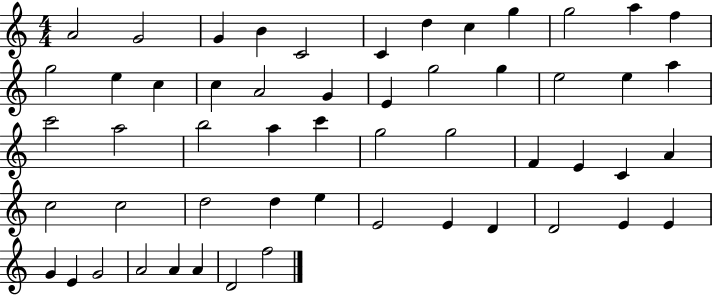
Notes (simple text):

A4/h G4/h G4/q B4/q C4/h C4/q D5/q C5/q G5/q G5/h A5/q F5/q G5/h E5/q C5/q C5/q A4/h G4/q E4/q G5/h G5/q E5/h E5/q A5/q C6/h A5/h B5/h A5/q C6/q G5/h G5/h F4/q E4/q C4/q A4/q C5/h C5/h D5/h D5/q E5/q E4/h E4/q D4/q D4/h E4/q E4/q G4/q E4/q G4/h A4/h A4/q A4/q D4/h F5/h